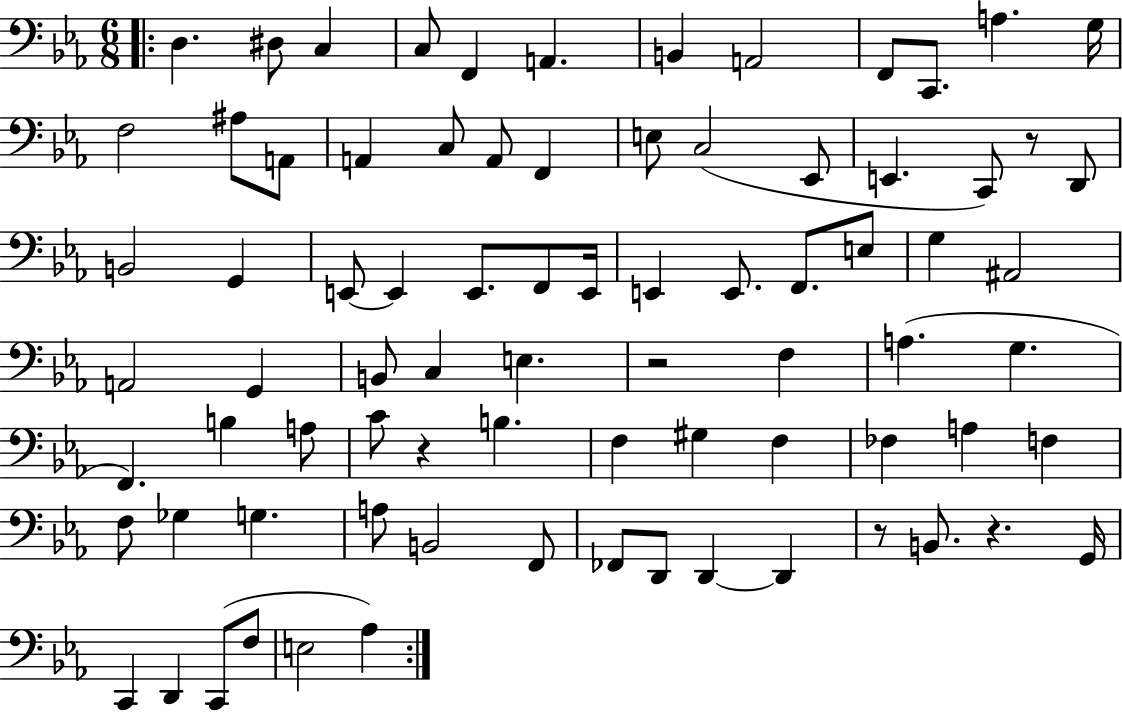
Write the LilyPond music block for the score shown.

{
  \clef bass
  \numericTimeSignature
  \time 6/8
  \key ees \major
  \repeat volta 2 { \bar ".|:" d4. dis8 c4 | c8 f,4 a,4. | b,4 a,2 | f,8 c,8. a4. g16 | \break f2 ais8 a,8 | a,4 c8 a,8 f,4 | e8 c2( ees,8 | e,4. c,8) r8 d,8 | \break b,2 g,4 | e,8~ e,4 e,8. f,8 e,16 | e,4 e,8. f,8. e8 | g4 ais,2 | \break a,2 g,4 | b,8 c4 e4. | r2 f4 | a4.( g4. | \break f,4.) b4 a8 | c'8 r4 b4. | f4 gis4 f4 | fes4 a4 f4 | \break f8 ges4 g4. | a8 b,2 f,8 | fes,8 d,8 d,4~ d,4 | r8 b,8. r4. g,16 | \break c,4 d,4 c,8( f8 | e2 aes4) | }
}